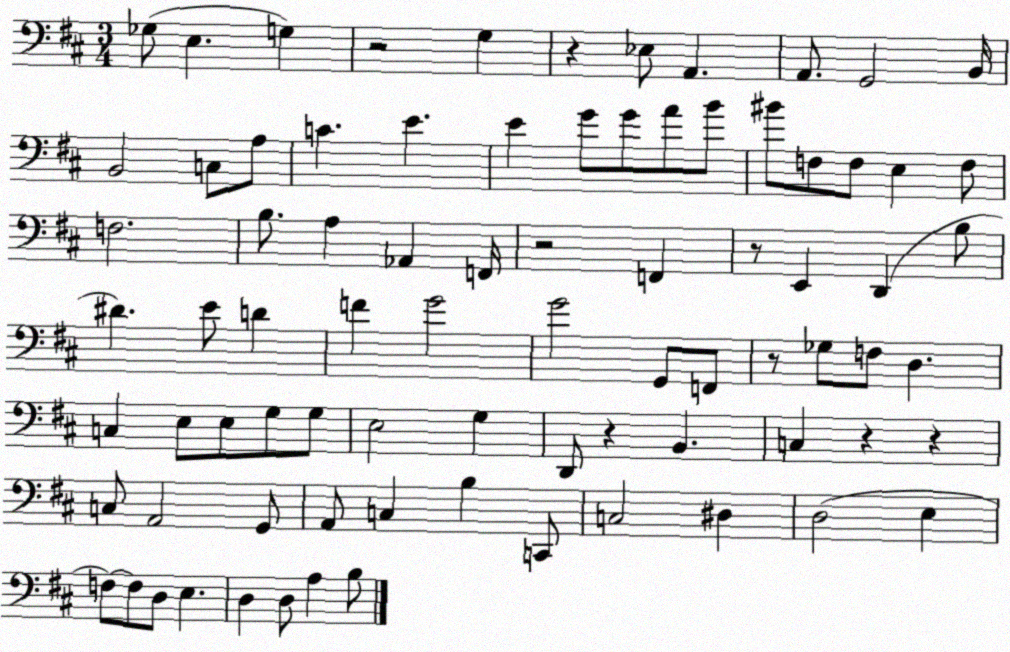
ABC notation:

X:1
T:
M:3/4
L:1/8
K:D clef=bass
(_G, E,3 =G,2) | z4 G,2 | z2 _E, A,,3 | A,,3/2 G,,4 B,,/2 |
B,,4 =C, A, | =C3 E3 | E2 G G A B | ^B =F, =F, E,2 =F, |
=F,6 | B,3/2 A,2 _A,,2 =F,,/2 | z4 =F,,2 | z E,,2 (D,,2 B, |
^D3) E =D2 | =F2 G4 | G4 G,, =F,, | z _G, =F, D,3 |
=C,2 E, E, G, G, | E,4 G,2 | D,, z2 B,,3 | =C,2 z2 z2 |
=C, A,,4 G,, | A,, =C,2 B,2 =C,, | =C,4 ^D,2 | (D,4 E,2 |
=F,-) =F, D, E,3 | D,2 D, A,2 B, |]